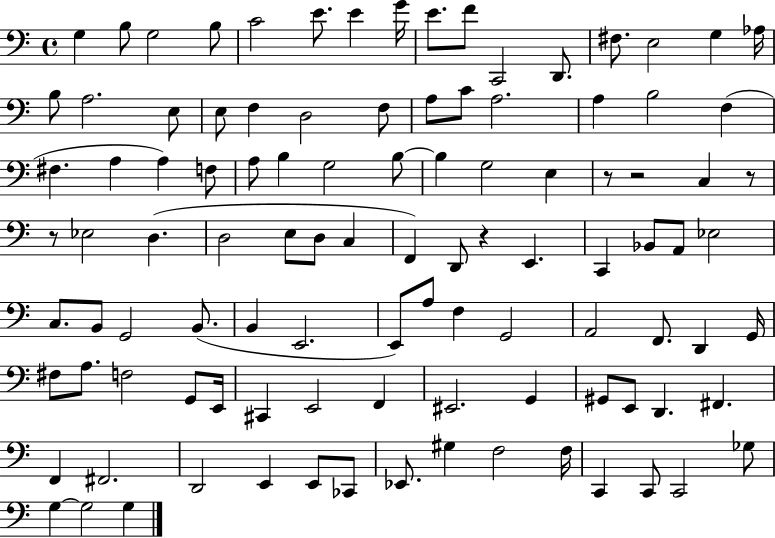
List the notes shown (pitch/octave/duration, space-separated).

G3/q B3/e G3/h B3/e C4/h E4/e. E4/q G4/s E4/e. F4/e C2/h D2/e. F#3/e. E3/h G3/q Ab3/s B3/e A3/h. E3/e E3/e F3/q D3/h F3/e A3/e C4/e A3/h. A3/q B3/h F3/q F#3/q. A3/q A3/q F3/e A3/e B3/q G3/h B3/e B3/q G3/h E3/q R/e R/h C3/q R/e R/e Eb3/h D3/q. D3/h E3/e D3/e C3/q F2/q D2/e R/q E2/q. C2/q Bb2/e A2/e Eb3/h C3/e. B2/e G2/h B2/e. B2/q E2/h. E2/e A3/e F3/q G2/h A2/h F2/e. D2/q G2/s F#3/e A3/e. F3/h G2/e E2/s C#2/q E2/h F2/q E#2/h. G2/q G#2/e E2/e D2/q. F#2/q. F2/q F#2/h. D2/h E2/q E2/e Cb2/e Eb2/e. G#3/q F3/h F3/s C2/q C2/e C2/h Gb3/e G3/q G3/h G3/q